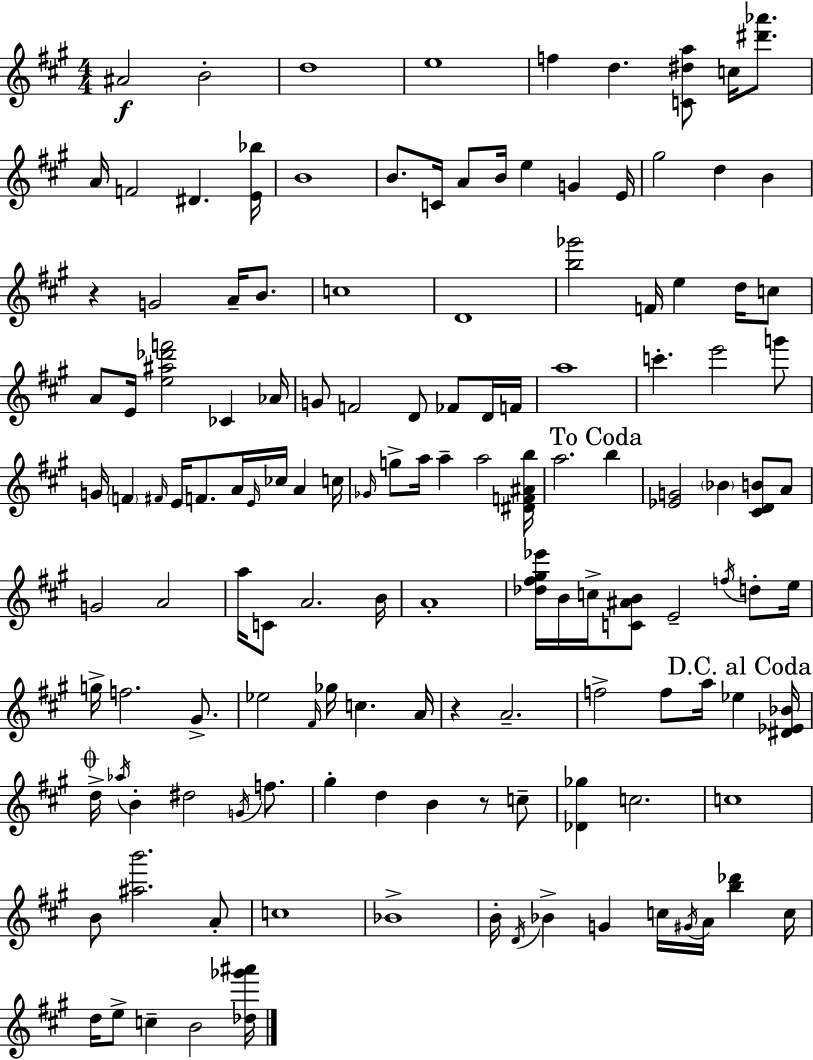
A#4/h B4/h D5/w E5/w F5/q D5/q. [C4,D#5,A5]/e C5/s [D#6,Ab6]/e. A4/s F4/h D#4/q. [E4,Bb5]/s B4/w B4/e. C4/s A4/e B4/s E5/q G4/q E4/s G#5/h D5/q B4/q R/q G4/h A4/s B4/e. C5/w D4/w [B5,Gb6]/h F4/s E5/q D5/s C5/e A4/e E4/s [E5,A#5,Db6,F6]/h Cb4/q Ab4/s G4/e F4/h D4/e Fb4/e D4/s F4/s A5/w C6/q. E6/h G6/e G4/s F4/q {F#4/s} E4/s F4/e. A4/s {E4/s} Cb5/s A4/q C5/s {Gb4/s} G5/e A5/s A5/q A5/h [D#4,F4,A#4,B5]/s A5/h. B5/q [Eb4,G4]/h Bb4/q [C#4,D4,B4]/e A4/e G4/h A4/h A5/s C4/e A4/h. B4/s A4/w [Db5,F#5,G#5,Eb6]/s B4/s C5/s [C4,A#4,B4]/e E4/h {F5/s} D5/e E5/s G5/s F5/h. G#4/e. Eb5/h {F#4/s} Gb5/s C5/q. A4/s R/q A4/h. F5/h F5/e A5/s Eb5/q [D#4,Eb4,Bb4]/s D5/s {Ab5/s} B4/q D#5/h {G4/s} F5/e. G#5/q D5/q B4/q R/e C5/e [Db4,Gb5]/q C5/h. C5/w B4/e [A#5,B6]/h. A4/e C5/w Bb4/w B4/s {D4/s} Bb4/q G4/q C5/s {G#4/s} A4/s [B5,Db6]/q C5/s D5/s E5/e C5/q B4/h [Db5,Gb6,A#6]/s